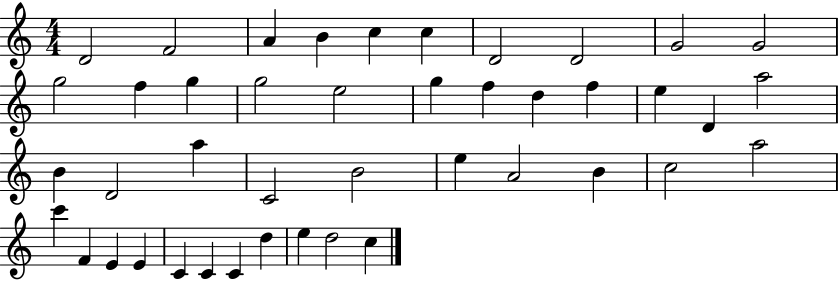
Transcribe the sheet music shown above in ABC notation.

X:1
T:
M:4/4
L:1/8
K:C
D4 F4 | A2 B2 c2 c2 | D4 D4 | G4 G4 |
g4 f2 g2 | g4 e4 | g2 f2 d2 f2 | e2 D2 a4 |
B2 D4 a2 | C4 B4 | e2 A4 B2 | c4 a4 |
c'2 F2 E2 E2 | C2 C2 C2 d2 | e2 d4 c2 |]